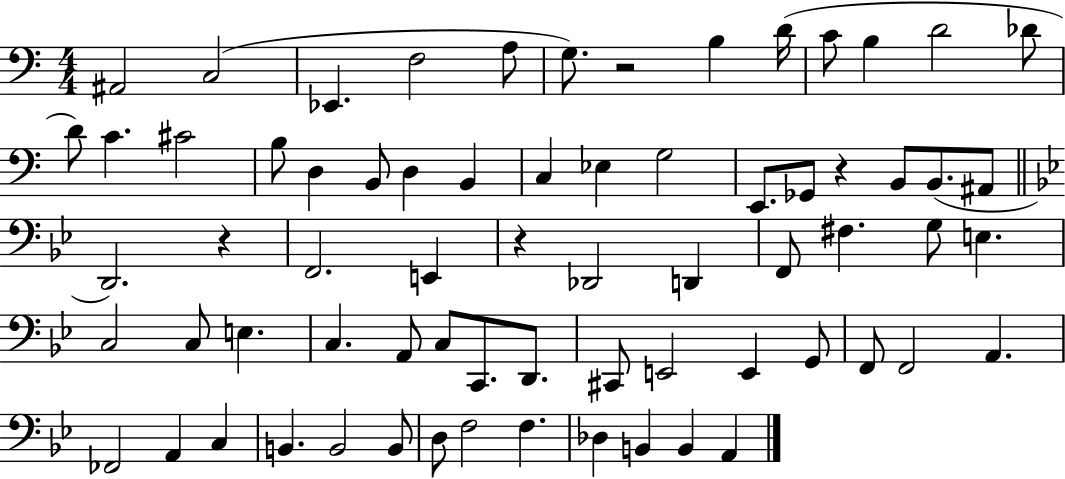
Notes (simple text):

A#2/h C3/h Eb2/q. F3/h A3/e G3/e. R/h B3/q D4/s C4/e B3/q D4/h Db4/e D4/e C4/q. C#4/h B3/e D3/q B2/e D3/q B2/q C3/q Eb3/q G3/h E2/e. Gb2/e R/q B2/e B2/e. A#2/e D2/h. R/q F2/h. E2/q R/q Db2/h D2/q F2/e F#3/q. G3/e E3/q. C3/h C3/e E3/q. C3/q. A2/e C3/e C2/e. D2/e. C#2/e E2/h E2/q G2/e F2/e F2/h A2/q. Fb2/h A2/q C3/q B2/q. B2/h B2/e D3/e F3/h F3/q. Db3/q B2/q B2/q A2/q